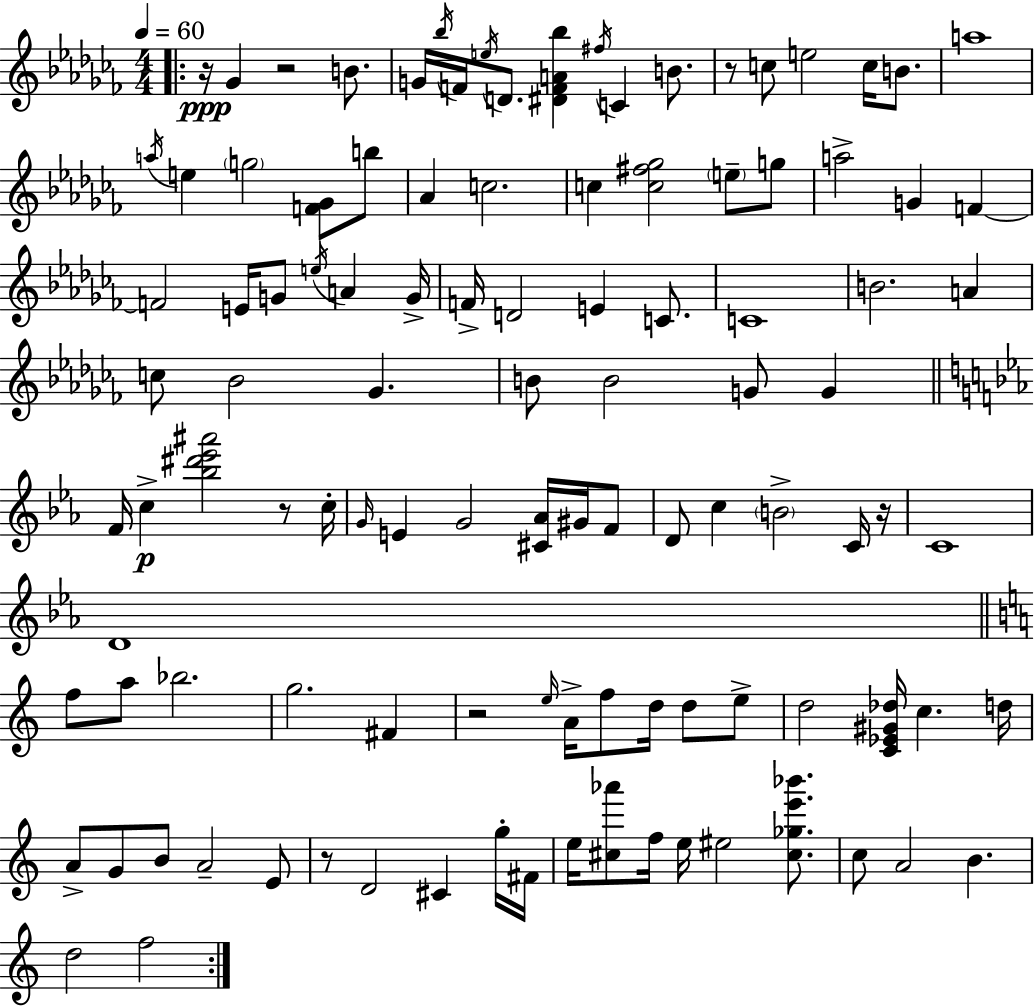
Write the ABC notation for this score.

X:1
T:
M:4/4
L:1/8
Q:1/4=60
K:Abm
|: !ppp!z/2 G2 z4 =B3/2 | =G/2 {/b/2} =F/2 {/=e/2} =D3/2 [^D=F=Ab]2 {/^f/2} =C2 =B3/2 | z =c =e4 =c/2 =B3/2 | =a8 |
{/=a/2} =e2 =g4 [=F_G] =b | A2 =c6 | =c2 [=c^fg]4 !tenuto!=e =g | !accent!=a4 =G2 =F2- |
=F4 =E/2 =G {/=e/2} =A2 !accent!=G/2 | !accent!=F/2 =D4 =E2 =C3/2 | =C8 | =B6 =A2 |
=c B4 G3 | =B =B4 =G =G2 ||
K:Eb
F/2 !p!!accent!c2 [b^d'e'^a']4 z .c/2 | {G/2} =E2 G4 [^CA]/2 ^G/2 F | D c2 !accent!=B4 C/2 z/2 | C8 |
D8 ||
K:C
f a _b6 | g6 ^F2 | z4 {e/2} !accent!A/2 f d/2 d !accent!e | d4 [C_E^G_d]/2 c3 =d/2 |
!accent!A G B !tenuto!A4 E | z D4 ^C2 .g/2 ^F/2 | e/2 [^c_a'] f/2 e/2 ^e4 [^c_g=e'_b']3/2 | c A4 B3 |
d4 f4 :|